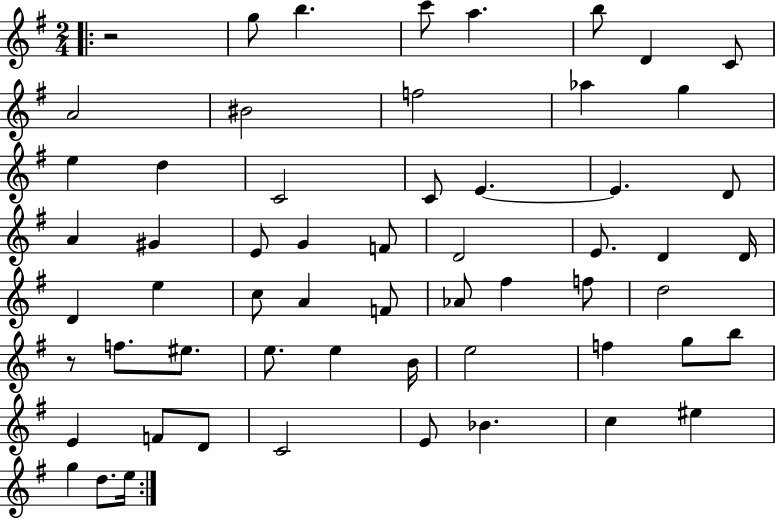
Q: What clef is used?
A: treble